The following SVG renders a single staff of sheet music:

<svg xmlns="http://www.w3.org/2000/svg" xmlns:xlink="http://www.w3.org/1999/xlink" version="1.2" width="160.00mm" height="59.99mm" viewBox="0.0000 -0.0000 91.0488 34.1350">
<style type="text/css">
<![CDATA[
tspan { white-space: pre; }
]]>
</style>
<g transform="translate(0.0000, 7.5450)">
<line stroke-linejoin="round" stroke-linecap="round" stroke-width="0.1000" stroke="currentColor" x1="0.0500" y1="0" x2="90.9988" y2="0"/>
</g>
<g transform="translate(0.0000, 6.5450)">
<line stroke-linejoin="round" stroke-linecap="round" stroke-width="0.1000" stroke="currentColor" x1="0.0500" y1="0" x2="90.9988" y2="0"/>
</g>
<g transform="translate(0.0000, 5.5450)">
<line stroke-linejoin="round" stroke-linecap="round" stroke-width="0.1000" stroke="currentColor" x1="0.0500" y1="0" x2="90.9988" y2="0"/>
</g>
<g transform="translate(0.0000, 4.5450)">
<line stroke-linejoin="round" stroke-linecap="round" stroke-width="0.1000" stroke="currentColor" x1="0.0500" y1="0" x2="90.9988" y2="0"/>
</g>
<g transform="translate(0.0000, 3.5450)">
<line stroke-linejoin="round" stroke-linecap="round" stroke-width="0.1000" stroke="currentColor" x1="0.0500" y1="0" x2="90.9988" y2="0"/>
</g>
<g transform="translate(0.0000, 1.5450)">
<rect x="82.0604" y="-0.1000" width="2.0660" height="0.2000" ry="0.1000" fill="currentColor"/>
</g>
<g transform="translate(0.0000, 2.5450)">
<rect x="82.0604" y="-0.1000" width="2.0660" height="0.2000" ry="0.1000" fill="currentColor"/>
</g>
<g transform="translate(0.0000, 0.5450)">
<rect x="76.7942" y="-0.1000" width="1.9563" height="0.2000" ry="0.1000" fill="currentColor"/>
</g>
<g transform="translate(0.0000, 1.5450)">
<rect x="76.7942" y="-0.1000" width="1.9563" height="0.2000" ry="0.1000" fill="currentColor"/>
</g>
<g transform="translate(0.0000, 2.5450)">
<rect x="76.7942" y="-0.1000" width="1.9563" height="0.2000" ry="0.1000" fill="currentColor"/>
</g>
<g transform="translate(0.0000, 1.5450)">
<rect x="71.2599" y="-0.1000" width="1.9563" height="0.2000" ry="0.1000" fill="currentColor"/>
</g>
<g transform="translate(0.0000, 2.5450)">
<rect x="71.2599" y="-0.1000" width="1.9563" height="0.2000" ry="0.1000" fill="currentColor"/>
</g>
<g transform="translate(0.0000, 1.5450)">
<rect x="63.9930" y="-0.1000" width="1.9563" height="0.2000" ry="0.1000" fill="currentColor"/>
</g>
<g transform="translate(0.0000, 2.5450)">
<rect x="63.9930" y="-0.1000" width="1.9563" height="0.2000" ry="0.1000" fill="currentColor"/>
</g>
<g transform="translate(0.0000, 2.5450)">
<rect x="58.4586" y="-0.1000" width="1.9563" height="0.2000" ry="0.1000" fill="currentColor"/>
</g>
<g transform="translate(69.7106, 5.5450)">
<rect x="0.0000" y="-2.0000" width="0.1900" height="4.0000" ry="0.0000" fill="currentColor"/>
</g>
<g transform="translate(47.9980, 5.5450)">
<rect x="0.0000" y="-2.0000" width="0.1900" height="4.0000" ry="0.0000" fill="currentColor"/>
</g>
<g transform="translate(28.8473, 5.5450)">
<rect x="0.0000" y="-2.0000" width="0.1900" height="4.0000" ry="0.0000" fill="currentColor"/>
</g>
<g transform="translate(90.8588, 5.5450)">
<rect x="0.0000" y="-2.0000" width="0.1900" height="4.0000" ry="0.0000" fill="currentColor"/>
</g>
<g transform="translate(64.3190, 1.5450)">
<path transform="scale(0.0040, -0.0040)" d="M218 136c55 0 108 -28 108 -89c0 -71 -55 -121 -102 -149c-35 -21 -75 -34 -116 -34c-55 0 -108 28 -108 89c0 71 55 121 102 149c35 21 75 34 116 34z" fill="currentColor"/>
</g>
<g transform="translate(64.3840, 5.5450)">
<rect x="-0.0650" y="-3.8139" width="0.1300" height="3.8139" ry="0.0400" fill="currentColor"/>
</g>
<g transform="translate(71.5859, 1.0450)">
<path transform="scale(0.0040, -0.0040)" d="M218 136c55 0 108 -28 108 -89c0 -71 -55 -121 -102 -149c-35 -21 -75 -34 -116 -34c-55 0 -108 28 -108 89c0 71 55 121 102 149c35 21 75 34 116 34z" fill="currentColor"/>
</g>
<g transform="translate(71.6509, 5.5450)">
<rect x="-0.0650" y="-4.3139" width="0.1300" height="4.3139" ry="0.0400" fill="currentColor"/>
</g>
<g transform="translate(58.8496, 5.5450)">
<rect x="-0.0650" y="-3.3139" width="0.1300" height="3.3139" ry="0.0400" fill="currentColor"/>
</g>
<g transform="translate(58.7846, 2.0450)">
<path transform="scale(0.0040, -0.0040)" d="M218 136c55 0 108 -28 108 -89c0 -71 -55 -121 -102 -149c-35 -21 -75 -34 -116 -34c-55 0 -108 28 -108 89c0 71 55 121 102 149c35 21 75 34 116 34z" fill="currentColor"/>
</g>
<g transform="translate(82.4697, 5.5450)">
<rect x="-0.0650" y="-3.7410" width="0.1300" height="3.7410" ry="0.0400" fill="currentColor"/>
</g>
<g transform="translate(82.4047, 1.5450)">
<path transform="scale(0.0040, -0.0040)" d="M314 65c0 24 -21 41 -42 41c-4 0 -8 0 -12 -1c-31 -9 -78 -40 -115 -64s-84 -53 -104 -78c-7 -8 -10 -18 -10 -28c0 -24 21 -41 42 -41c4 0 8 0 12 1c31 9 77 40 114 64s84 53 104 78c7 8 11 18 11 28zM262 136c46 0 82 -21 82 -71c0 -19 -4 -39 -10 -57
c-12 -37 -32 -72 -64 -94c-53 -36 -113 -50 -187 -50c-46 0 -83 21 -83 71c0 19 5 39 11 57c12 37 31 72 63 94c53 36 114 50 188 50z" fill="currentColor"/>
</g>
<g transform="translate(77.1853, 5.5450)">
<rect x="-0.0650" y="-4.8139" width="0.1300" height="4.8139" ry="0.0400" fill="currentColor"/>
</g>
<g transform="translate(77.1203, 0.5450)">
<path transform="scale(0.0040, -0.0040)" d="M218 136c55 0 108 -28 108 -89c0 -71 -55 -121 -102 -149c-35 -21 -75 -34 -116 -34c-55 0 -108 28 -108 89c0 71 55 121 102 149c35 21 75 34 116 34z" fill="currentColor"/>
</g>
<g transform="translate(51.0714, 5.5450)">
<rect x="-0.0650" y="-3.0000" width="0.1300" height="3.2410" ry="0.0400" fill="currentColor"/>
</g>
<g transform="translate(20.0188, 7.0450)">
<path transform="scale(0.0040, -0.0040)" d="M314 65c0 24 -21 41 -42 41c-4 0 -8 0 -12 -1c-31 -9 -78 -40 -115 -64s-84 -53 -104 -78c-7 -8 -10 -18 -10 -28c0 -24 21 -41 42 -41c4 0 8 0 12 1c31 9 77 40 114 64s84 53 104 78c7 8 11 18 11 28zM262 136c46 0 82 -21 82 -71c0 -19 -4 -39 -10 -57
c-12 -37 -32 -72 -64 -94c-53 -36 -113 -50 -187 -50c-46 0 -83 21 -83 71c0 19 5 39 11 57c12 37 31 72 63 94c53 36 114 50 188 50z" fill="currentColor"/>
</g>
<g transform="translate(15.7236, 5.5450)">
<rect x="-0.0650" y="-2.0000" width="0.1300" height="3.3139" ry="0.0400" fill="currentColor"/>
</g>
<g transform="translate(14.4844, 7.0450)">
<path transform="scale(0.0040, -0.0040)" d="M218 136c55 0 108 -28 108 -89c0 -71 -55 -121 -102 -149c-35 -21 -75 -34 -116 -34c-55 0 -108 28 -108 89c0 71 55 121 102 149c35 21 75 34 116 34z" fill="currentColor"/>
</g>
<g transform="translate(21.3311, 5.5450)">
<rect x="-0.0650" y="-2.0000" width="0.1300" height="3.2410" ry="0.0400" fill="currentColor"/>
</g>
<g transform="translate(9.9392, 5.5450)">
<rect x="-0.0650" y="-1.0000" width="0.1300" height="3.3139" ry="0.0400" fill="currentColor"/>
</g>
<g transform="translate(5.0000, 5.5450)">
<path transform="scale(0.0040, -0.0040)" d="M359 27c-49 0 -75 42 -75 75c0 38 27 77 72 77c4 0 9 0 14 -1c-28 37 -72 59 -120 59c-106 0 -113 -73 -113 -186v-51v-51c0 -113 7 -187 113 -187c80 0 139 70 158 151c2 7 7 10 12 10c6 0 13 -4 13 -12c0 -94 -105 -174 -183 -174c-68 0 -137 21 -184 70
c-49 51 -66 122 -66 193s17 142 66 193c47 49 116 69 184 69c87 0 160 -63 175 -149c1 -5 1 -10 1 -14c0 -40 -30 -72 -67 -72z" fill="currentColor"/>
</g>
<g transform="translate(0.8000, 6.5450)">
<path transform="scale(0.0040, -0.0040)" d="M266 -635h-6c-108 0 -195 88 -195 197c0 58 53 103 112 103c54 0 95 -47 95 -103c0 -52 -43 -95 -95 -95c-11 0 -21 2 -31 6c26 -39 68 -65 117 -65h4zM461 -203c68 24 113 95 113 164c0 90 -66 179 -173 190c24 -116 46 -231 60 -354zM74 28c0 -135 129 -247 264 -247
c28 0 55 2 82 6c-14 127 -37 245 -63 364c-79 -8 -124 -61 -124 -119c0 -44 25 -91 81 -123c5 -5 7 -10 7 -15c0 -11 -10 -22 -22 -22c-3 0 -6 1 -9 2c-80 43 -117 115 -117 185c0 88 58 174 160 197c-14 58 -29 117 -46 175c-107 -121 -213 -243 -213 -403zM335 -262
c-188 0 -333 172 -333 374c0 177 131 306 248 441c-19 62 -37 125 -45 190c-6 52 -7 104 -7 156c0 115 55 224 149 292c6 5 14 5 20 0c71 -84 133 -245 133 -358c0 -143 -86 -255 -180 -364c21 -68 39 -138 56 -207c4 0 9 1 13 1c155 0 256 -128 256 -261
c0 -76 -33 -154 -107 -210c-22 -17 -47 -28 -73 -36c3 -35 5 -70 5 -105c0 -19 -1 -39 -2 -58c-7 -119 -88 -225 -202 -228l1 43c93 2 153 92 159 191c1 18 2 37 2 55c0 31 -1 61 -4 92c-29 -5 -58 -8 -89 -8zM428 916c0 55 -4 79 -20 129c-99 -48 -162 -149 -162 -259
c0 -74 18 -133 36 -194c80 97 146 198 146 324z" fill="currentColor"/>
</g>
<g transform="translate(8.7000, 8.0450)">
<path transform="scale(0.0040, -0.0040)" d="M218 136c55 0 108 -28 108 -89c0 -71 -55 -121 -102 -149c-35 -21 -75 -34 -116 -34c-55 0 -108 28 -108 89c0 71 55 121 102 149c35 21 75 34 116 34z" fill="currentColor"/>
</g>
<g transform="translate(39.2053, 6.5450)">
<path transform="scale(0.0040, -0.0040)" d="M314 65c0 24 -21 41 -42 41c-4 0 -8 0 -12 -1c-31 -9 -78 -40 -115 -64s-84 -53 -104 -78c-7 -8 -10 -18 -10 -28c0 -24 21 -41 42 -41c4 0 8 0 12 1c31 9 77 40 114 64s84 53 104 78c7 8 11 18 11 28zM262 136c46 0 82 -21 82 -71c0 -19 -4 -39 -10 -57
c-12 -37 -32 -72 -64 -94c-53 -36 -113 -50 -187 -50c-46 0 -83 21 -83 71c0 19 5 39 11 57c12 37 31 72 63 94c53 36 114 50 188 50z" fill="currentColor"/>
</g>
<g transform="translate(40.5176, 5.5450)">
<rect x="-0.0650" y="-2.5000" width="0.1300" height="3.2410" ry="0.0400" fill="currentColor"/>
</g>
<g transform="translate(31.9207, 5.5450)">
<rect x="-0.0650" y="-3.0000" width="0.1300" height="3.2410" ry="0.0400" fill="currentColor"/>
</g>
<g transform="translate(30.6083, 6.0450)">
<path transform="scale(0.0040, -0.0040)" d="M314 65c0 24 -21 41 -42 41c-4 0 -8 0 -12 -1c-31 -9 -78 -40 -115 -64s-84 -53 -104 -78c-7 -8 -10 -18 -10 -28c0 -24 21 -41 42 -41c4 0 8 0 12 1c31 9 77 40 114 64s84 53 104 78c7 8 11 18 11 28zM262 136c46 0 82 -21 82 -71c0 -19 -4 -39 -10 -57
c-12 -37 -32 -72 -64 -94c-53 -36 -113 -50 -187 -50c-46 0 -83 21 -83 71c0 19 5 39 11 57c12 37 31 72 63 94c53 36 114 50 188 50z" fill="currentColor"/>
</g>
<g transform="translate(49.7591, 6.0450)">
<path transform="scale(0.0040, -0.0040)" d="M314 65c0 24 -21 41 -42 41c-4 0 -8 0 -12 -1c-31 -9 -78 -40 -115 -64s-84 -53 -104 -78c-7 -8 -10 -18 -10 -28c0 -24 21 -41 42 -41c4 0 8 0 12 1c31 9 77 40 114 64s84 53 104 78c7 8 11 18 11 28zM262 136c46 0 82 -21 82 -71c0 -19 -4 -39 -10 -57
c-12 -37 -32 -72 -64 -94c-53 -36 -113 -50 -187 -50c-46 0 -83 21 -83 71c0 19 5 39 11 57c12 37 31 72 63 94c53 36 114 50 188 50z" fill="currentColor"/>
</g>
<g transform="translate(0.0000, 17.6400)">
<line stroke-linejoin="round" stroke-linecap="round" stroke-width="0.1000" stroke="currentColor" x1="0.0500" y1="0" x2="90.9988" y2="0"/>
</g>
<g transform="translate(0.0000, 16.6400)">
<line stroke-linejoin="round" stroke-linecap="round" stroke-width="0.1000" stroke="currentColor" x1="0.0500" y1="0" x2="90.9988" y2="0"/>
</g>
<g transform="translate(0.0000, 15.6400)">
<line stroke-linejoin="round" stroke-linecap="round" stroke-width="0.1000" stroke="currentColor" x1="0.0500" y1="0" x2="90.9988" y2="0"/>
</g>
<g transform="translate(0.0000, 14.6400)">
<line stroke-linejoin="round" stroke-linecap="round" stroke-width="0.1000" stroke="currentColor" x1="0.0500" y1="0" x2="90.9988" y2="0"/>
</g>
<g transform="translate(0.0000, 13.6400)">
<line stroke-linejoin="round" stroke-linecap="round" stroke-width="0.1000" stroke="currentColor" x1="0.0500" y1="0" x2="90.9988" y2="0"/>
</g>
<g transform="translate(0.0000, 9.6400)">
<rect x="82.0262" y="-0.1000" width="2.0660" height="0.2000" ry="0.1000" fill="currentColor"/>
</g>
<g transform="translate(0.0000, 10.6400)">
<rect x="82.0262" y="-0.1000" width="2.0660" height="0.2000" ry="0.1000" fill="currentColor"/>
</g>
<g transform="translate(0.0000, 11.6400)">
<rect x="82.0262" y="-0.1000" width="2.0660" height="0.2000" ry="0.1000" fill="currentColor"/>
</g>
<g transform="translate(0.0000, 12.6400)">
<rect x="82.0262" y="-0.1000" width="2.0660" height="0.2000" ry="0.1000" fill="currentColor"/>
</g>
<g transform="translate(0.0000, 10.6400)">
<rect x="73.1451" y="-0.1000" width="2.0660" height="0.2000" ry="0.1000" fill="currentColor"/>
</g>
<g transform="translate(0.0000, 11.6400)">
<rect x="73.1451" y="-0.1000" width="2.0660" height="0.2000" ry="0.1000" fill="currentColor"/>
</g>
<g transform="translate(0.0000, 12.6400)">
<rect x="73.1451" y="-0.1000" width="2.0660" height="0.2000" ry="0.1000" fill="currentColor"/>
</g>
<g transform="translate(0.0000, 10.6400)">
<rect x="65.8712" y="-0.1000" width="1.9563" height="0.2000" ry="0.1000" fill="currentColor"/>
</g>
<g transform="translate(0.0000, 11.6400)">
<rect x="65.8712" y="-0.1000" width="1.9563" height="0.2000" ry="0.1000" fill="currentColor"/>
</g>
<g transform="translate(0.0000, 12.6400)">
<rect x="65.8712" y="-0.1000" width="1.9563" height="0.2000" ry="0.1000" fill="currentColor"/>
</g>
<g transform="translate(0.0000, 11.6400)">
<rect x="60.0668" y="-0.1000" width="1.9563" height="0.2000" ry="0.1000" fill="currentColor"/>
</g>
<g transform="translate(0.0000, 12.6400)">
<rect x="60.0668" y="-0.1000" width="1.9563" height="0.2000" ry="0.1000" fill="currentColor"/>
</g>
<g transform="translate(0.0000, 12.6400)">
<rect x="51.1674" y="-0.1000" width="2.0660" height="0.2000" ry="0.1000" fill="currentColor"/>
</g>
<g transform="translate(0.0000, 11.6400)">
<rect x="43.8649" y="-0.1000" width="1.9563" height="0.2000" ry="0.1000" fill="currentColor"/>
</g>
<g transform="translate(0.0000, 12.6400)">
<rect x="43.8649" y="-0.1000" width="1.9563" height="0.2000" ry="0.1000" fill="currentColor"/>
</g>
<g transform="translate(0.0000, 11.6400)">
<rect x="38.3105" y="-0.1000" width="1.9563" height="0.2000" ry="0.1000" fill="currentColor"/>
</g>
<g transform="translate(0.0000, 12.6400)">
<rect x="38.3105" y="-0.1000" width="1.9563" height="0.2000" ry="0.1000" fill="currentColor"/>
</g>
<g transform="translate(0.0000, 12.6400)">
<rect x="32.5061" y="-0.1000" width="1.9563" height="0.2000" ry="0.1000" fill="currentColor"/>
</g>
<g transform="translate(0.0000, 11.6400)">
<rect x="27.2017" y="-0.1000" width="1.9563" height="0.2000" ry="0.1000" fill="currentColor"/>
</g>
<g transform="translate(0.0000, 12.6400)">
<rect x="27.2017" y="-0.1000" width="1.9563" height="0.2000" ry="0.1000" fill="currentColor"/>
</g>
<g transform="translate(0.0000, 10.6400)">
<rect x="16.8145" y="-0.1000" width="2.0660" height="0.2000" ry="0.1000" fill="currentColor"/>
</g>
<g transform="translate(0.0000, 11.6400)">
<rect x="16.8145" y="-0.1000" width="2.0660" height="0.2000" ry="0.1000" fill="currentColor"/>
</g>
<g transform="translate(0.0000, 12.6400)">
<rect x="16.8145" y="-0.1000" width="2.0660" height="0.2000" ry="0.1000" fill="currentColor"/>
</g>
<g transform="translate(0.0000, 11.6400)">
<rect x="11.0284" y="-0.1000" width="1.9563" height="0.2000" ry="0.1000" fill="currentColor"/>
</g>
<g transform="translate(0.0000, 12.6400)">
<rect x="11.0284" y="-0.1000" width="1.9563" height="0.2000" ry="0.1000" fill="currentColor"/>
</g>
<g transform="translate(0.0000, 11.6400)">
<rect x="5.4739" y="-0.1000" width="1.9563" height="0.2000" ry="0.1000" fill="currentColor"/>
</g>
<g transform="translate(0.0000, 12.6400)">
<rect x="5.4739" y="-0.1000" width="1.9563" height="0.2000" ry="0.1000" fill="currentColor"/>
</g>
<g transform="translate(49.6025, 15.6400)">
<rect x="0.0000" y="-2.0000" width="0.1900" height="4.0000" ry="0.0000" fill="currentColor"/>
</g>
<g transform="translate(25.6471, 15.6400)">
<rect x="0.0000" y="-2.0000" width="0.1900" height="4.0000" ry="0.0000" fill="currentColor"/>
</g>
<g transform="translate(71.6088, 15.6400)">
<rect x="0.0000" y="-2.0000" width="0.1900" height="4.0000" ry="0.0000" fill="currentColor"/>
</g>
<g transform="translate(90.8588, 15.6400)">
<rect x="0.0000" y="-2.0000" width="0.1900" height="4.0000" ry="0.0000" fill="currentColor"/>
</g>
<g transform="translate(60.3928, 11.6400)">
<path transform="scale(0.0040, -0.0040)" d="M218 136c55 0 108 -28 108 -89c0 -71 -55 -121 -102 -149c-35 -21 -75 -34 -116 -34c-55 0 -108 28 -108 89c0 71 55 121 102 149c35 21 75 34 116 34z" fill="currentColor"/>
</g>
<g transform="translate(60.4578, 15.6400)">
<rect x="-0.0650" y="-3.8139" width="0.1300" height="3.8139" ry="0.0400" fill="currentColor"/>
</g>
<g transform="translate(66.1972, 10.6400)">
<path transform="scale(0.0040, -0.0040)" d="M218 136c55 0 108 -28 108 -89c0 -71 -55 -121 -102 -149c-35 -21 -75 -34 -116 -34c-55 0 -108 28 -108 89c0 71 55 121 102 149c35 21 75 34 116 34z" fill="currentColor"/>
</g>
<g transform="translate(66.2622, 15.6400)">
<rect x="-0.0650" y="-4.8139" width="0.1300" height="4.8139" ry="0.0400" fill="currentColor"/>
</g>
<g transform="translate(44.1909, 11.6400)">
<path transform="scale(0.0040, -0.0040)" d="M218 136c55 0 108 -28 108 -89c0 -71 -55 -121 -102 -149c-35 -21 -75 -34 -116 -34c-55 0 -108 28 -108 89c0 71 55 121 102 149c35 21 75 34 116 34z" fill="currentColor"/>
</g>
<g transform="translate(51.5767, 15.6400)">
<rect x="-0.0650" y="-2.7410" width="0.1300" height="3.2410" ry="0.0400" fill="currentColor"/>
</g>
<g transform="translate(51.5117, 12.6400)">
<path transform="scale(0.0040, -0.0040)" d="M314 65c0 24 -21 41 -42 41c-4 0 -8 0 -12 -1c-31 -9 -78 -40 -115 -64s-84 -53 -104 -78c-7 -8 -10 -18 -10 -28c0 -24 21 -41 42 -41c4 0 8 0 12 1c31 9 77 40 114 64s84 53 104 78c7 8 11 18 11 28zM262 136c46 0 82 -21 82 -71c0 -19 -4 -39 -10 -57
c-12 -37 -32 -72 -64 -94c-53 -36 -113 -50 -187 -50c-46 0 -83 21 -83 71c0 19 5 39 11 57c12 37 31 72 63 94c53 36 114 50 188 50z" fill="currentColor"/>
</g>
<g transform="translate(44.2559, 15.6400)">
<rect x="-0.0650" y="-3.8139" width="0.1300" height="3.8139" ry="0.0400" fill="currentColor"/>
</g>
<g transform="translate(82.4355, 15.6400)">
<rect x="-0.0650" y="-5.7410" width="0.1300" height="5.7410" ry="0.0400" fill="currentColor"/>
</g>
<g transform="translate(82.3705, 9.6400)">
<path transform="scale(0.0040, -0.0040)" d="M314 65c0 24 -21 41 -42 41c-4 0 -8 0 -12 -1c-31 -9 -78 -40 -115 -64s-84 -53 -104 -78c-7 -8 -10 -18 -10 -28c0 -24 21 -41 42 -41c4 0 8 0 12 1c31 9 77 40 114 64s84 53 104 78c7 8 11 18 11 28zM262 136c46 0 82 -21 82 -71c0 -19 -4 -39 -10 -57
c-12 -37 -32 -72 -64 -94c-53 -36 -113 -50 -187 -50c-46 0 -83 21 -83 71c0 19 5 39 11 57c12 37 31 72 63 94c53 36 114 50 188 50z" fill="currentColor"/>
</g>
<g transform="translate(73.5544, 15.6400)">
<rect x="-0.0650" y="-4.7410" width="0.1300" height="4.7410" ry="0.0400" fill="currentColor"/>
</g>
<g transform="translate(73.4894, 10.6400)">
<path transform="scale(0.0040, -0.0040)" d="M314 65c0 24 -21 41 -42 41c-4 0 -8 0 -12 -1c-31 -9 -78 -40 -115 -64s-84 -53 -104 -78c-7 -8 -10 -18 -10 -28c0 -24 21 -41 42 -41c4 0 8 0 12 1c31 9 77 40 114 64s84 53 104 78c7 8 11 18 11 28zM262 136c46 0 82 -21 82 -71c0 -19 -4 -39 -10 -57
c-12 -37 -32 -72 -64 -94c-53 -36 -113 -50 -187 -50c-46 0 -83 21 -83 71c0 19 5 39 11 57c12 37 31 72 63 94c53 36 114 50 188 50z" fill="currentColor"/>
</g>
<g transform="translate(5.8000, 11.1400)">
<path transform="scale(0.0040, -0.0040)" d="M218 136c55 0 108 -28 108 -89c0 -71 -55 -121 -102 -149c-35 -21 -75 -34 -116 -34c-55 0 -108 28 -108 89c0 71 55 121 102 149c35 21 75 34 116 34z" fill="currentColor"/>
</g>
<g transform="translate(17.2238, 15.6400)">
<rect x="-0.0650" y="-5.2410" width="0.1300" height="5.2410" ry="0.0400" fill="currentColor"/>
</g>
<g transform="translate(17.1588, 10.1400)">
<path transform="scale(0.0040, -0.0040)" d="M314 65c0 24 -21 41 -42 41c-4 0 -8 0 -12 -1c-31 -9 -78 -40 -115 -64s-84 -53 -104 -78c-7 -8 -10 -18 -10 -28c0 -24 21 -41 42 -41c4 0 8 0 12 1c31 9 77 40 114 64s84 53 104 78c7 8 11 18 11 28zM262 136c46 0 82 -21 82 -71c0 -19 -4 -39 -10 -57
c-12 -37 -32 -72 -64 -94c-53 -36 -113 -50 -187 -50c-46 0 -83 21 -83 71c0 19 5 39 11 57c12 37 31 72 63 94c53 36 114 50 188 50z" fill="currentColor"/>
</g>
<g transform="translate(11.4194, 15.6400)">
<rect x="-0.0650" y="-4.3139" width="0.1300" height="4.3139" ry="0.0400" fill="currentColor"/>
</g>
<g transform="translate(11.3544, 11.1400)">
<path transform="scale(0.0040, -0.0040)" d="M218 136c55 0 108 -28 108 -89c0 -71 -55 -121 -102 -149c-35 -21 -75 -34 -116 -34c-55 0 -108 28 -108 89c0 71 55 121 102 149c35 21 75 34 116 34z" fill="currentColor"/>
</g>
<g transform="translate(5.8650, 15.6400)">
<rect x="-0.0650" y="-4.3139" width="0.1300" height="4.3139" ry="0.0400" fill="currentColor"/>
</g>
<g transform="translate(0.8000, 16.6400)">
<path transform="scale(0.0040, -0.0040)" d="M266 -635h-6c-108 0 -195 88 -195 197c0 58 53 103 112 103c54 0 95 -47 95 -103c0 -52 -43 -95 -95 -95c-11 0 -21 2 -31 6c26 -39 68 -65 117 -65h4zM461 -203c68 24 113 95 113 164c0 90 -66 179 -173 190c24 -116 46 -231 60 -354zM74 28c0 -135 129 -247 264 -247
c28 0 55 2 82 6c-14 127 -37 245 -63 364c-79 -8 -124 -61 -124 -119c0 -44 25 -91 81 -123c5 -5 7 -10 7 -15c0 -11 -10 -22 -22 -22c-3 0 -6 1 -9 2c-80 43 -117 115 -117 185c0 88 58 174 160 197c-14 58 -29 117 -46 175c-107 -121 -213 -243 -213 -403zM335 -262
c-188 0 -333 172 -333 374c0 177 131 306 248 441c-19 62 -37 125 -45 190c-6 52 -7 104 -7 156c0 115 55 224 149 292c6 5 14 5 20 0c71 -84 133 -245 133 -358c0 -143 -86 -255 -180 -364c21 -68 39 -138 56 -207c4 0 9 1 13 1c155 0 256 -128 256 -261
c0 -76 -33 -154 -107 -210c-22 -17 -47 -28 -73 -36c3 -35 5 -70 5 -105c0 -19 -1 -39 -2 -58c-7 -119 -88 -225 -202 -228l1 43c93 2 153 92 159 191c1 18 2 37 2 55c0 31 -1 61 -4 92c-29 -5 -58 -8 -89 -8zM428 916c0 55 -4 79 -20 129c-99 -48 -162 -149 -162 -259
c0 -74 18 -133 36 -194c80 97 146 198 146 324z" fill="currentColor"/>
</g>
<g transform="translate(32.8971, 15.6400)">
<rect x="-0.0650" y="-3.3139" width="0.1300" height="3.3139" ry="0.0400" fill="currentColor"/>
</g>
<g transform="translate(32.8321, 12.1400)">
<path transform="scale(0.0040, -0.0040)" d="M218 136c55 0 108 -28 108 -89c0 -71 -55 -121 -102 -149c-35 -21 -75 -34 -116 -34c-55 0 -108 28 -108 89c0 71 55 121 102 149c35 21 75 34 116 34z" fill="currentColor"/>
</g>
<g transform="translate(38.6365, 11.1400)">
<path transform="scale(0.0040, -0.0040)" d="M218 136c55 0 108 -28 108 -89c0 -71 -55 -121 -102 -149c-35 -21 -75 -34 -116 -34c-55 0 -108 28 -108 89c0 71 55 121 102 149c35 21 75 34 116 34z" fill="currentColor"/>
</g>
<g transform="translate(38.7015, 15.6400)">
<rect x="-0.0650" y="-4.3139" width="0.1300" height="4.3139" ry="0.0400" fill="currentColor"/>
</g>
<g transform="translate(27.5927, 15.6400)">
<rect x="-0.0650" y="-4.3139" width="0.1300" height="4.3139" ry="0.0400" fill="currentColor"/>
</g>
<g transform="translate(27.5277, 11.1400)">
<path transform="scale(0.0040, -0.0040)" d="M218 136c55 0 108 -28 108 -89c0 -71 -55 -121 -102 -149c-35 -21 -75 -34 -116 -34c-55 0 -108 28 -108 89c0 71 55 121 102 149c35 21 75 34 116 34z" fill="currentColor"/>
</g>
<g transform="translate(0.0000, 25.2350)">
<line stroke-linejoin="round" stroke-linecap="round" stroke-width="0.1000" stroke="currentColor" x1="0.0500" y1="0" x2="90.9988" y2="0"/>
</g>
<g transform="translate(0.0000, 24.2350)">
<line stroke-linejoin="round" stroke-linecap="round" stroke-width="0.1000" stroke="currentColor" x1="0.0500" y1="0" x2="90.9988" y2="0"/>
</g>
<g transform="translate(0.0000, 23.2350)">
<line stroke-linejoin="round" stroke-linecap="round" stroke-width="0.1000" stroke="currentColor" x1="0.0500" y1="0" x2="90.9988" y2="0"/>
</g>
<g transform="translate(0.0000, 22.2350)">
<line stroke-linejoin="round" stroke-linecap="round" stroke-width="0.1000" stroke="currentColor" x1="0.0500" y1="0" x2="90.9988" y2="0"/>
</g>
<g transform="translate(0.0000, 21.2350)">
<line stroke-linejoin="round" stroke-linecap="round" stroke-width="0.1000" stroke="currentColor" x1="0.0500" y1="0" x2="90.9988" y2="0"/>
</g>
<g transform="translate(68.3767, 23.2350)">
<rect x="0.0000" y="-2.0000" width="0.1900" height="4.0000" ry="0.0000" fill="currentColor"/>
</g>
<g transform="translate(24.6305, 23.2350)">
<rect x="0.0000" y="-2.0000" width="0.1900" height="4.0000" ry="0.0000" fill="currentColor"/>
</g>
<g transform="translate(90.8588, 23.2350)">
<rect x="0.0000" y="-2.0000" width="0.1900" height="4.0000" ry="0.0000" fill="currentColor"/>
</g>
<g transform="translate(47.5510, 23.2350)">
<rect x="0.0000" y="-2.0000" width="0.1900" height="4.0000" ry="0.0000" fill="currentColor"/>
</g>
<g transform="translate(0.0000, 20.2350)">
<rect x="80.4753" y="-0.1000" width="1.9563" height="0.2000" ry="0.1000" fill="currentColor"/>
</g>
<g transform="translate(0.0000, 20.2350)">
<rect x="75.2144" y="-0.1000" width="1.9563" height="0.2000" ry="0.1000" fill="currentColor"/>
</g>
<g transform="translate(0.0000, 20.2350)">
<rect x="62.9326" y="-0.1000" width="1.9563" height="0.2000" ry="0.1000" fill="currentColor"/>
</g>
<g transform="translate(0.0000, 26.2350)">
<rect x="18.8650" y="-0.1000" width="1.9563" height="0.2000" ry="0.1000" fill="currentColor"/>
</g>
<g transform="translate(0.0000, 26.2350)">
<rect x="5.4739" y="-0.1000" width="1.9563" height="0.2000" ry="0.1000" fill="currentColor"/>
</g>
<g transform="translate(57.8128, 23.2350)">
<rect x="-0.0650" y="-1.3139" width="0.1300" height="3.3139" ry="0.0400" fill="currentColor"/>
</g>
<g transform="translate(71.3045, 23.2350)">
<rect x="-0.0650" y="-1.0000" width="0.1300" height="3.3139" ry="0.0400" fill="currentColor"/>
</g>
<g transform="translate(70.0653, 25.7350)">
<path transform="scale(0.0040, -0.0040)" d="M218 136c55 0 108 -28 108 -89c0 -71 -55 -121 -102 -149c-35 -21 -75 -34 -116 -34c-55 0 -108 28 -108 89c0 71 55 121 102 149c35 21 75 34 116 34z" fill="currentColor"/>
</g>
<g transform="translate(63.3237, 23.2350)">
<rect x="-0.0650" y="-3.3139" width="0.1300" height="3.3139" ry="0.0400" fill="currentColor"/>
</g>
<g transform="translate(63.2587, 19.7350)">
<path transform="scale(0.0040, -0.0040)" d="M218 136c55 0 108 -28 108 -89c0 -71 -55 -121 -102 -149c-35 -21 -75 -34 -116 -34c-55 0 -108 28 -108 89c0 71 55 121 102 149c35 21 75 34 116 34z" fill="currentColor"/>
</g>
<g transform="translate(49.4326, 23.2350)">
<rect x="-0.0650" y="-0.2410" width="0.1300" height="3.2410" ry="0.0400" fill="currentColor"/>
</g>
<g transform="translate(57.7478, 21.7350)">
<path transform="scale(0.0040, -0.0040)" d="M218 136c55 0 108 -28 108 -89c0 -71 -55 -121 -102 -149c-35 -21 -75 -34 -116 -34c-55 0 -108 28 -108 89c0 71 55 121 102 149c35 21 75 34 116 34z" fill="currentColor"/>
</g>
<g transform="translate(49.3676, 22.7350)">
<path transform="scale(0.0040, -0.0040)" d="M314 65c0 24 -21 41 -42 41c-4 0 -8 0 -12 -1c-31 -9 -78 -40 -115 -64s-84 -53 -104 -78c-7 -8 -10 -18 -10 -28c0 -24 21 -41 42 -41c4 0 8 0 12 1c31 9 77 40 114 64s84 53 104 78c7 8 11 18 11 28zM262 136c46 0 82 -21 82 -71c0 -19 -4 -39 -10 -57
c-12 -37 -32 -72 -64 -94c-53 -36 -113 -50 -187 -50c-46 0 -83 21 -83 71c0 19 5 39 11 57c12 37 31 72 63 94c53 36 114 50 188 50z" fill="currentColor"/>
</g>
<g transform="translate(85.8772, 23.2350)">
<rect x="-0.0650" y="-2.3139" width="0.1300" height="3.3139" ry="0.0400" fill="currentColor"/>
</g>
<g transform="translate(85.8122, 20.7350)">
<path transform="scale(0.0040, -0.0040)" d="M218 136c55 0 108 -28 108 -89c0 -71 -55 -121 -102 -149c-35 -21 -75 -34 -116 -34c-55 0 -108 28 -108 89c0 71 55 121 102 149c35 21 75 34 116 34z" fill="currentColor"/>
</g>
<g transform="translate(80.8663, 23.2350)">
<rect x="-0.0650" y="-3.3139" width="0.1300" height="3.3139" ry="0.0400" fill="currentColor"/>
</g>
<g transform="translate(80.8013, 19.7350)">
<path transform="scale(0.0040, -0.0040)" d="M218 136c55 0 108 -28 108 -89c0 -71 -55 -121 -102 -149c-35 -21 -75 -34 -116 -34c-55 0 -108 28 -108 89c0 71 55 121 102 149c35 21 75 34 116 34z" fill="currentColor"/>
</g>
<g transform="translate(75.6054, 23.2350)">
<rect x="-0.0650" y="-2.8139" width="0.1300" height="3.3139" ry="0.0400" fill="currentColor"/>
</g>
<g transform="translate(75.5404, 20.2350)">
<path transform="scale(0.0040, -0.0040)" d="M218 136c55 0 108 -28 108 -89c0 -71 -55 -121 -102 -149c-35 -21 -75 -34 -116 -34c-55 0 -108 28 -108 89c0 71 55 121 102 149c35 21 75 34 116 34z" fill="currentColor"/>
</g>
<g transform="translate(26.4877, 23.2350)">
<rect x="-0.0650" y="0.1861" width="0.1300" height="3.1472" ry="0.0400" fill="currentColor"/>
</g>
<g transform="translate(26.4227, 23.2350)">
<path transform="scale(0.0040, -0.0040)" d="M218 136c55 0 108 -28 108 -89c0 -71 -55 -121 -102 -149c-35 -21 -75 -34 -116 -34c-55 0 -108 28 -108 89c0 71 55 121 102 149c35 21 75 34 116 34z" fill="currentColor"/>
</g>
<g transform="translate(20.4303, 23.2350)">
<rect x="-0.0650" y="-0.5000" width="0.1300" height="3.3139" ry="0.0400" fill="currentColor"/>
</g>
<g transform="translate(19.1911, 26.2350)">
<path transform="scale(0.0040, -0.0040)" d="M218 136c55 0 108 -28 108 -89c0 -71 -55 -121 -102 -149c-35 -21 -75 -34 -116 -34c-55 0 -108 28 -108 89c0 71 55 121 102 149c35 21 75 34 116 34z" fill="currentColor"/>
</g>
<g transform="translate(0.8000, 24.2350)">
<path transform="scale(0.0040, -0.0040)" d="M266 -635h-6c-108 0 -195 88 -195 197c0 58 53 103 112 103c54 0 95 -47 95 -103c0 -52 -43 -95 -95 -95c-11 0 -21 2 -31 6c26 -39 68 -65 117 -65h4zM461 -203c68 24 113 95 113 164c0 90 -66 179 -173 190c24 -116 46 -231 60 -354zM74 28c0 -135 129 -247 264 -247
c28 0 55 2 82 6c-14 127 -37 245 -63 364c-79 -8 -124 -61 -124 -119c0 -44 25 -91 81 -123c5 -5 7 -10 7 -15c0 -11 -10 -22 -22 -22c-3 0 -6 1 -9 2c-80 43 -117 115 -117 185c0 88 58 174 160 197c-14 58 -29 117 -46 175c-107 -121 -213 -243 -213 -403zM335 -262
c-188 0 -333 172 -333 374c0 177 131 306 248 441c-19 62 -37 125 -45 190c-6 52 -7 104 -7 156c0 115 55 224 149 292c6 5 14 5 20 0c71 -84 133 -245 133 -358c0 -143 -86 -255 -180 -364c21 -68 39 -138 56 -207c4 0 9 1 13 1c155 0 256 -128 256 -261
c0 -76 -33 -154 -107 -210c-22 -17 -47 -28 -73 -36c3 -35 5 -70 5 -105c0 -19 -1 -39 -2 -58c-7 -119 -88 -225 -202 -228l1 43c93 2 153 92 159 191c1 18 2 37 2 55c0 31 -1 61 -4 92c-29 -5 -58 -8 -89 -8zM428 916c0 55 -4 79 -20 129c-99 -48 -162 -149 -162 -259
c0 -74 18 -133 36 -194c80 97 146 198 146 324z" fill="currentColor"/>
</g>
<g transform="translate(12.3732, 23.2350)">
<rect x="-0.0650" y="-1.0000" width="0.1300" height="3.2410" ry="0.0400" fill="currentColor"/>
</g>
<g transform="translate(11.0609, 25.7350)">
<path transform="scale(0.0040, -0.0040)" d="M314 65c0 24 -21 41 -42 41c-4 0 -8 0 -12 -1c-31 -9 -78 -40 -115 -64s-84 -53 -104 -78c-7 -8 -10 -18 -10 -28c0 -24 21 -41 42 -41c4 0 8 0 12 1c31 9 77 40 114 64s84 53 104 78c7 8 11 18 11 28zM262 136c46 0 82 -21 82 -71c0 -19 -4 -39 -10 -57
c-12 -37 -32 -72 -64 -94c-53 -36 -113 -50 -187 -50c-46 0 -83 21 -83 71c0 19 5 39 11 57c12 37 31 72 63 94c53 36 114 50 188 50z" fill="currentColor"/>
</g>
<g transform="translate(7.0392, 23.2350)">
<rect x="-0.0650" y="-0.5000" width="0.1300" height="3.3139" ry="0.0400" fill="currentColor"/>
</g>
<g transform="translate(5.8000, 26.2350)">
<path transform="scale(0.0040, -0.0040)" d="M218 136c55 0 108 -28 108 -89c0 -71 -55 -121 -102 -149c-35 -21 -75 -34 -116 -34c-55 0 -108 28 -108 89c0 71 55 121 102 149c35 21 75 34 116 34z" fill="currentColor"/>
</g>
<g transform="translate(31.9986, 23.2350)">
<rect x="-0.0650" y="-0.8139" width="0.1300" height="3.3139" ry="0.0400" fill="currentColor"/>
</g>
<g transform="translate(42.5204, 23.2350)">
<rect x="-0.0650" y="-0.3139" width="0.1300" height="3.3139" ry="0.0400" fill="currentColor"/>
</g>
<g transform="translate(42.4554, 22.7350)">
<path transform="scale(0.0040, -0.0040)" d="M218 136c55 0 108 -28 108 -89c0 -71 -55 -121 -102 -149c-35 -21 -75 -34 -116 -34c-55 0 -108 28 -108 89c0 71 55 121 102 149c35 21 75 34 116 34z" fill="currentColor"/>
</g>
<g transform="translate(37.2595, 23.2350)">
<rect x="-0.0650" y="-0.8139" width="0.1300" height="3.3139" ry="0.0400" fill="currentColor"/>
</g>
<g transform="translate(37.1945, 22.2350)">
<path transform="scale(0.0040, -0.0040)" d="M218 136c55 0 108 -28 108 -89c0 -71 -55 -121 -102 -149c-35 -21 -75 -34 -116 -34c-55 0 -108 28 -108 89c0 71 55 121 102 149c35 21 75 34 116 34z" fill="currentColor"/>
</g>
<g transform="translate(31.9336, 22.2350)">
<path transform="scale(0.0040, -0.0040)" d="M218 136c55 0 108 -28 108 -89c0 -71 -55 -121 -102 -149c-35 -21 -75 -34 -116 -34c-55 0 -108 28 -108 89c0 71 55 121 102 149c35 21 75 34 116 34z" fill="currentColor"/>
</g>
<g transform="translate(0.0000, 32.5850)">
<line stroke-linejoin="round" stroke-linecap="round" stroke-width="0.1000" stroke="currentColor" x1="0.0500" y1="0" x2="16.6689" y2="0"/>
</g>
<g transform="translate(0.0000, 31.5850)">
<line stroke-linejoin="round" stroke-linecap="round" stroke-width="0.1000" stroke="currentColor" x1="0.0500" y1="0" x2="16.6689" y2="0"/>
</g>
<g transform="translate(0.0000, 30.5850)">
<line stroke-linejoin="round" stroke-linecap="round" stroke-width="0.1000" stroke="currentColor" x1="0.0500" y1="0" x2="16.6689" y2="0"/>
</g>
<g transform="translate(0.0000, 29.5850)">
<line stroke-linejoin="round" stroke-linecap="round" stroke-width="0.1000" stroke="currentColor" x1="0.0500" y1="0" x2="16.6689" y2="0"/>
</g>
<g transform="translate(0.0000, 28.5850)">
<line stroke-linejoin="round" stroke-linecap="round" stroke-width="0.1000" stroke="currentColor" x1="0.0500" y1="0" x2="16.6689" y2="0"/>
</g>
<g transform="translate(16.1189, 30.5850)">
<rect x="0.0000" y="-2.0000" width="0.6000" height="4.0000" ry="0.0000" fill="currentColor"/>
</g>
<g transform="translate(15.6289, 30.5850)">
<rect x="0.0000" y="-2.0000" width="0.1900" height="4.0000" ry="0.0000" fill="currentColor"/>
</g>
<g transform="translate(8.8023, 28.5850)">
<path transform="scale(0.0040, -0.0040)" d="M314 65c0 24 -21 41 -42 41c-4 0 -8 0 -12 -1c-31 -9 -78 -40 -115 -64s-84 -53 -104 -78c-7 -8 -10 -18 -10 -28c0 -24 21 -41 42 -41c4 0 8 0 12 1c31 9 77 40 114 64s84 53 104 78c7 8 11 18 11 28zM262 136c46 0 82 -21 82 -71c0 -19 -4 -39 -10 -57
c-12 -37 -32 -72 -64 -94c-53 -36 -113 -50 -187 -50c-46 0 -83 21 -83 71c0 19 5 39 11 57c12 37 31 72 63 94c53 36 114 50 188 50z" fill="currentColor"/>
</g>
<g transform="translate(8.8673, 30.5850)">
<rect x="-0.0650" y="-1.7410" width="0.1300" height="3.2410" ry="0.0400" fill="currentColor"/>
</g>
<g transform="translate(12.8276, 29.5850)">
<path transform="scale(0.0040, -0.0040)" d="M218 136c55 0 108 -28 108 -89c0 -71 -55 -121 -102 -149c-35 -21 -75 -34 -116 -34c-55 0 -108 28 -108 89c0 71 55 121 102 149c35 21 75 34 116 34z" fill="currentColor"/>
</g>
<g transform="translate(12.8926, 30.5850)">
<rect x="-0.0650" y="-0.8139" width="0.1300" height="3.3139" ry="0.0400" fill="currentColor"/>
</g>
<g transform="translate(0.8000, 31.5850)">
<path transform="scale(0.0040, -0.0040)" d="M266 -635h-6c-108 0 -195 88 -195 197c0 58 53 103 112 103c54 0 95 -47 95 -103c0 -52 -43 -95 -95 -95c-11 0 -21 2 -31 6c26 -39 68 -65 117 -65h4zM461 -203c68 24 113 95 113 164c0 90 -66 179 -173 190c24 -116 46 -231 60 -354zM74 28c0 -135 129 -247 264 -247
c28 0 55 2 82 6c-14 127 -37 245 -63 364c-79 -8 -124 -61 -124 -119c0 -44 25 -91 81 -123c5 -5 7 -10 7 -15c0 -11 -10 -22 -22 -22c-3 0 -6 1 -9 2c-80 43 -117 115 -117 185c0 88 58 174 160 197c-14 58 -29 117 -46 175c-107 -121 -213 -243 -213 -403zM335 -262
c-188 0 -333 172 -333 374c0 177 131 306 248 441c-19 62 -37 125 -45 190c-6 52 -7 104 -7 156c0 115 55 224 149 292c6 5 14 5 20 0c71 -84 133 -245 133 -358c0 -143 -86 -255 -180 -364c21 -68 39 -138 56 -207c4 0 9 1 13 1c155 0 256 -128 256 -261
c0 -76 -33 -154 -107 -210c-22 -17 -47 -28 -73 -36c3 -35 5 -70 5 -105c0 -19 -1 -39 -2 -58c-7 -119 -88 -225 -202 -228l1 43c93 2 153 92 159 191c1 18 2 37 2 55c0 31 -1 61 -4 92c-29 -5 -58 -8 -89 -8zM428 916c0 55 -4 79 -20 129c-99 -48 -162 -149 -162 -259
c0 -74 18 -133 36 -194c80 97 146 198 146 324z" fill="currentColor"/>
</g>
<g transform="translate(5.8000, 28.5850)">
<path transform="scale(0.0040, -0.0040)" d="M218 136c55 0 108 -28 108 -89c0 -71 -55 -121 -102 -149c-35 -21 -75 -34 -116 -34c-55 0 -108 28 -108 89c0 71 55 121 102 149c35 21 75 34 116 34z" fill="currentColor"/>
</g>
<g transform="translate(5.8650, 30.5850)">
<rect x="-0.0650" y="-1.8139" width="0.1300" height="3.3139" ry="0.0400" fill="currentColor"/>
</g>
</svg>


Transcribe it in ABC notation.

X:1
T:
M:C
L:1/8
K:C
D2 F2 F4 | A4 G4 | A4 b2 c'2 | d'2 e'2 c'4 |
d'2 d'2 f'4 | d'2 b2 d'2 c'2 | a4 c'2 e'2 | e'4 g'4 |
C2 D4 C2 | B2 d2 d2 c2 | c4 e2 b2 | D2 a2 b2 g2 |
f2 f4 d2 |]